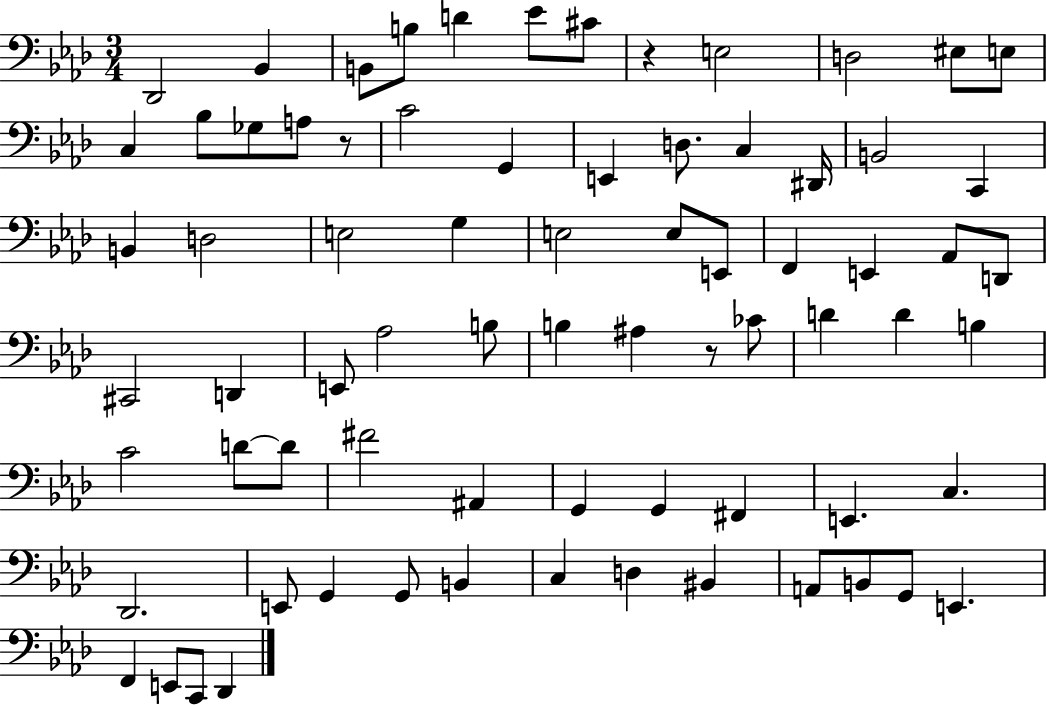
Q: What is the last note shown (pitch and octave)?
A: Db2